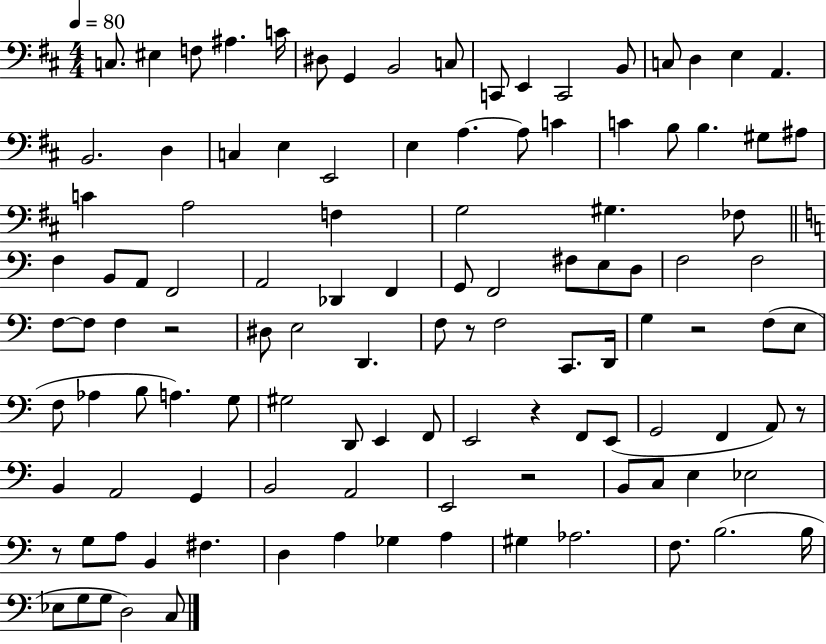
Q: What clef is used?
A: bass